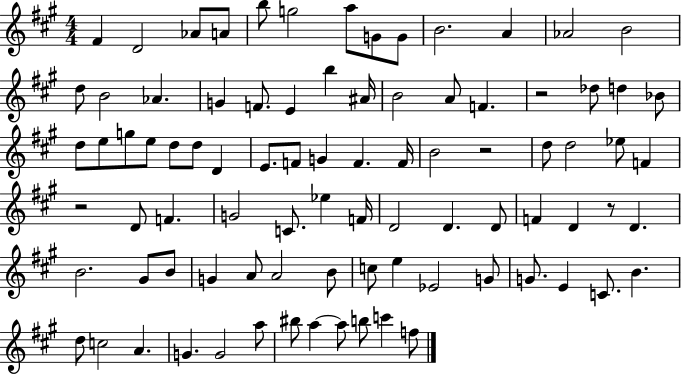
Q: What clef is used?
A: treble